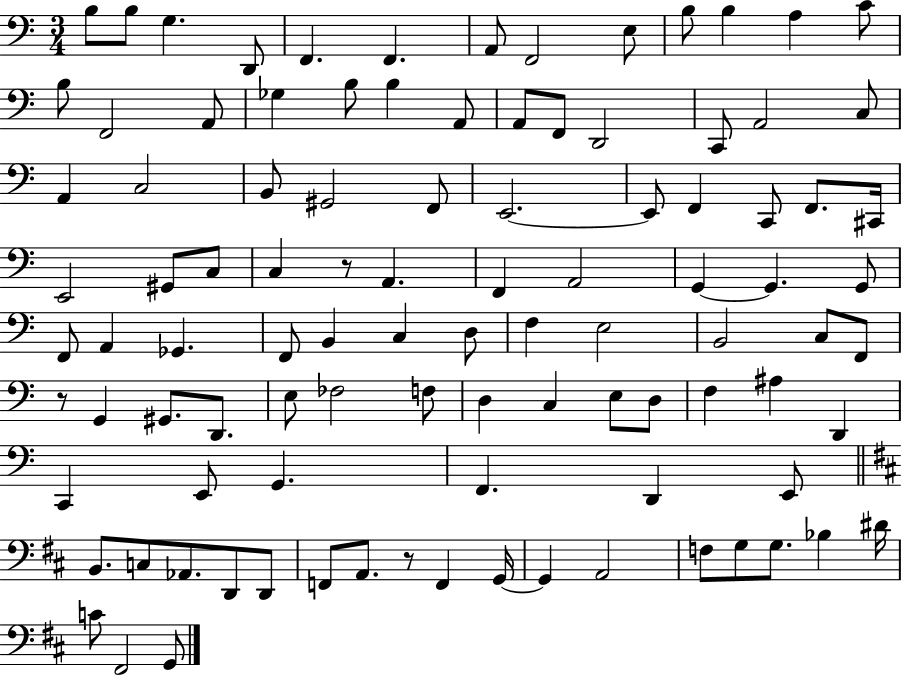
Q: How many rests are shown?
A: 3